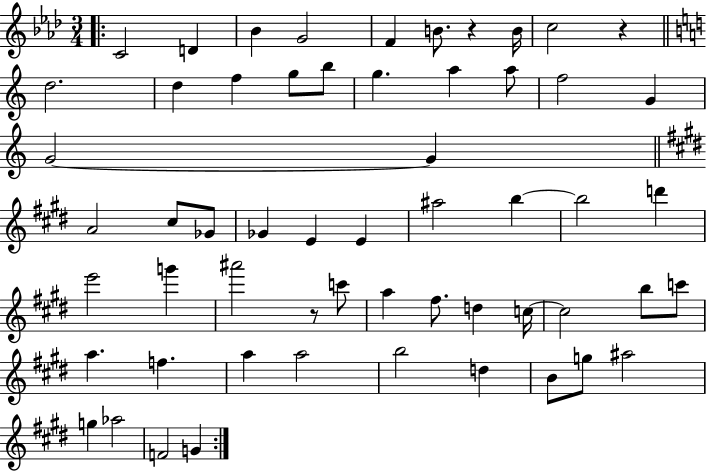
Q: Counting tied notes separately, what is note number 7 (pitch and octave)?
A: B4